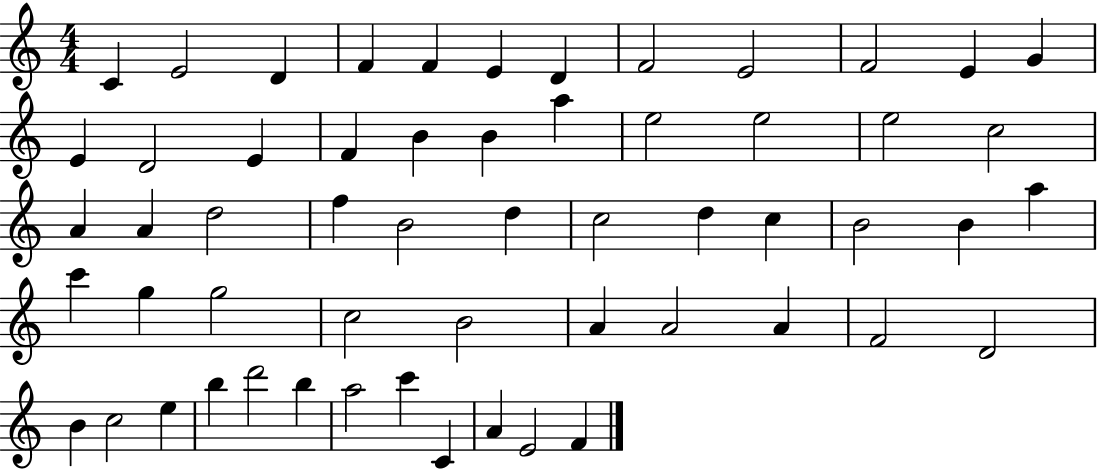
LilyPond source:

{
  \clef treble
  \numericTimeSignature
  \time 4/4
  \key c \major
  c'4 e'2 d'4 | f'4 f'4 e'4 d'4 | f'2 e'2 | f'2 e'4 g'4 | \break e'4 d'2 e'4 | f'4 b'4 b'4 a''4 | e''2 e''2 | e''2 c''2 | \break a'4 a'4 d''2 | f''4 b'2 d''4 | c''2 d''4 c''4 | b'2 b'4 a''4 | \break c'''4 g''4 g''2 | c''2 b'2 | a'4 a'2 a'4 | f'2 d'2 | \break b'4 c''2 e''4 | b''4 d'''2 b''4 | a''2 c'''4 c'4 | a'4 e'2 f'4 | \break \bar "|."
}